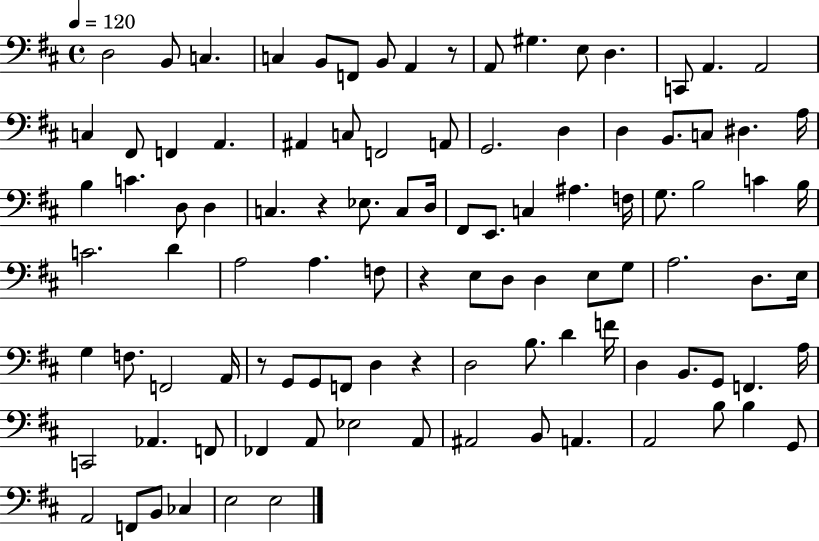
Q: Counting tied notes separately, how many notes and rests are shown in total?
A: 102